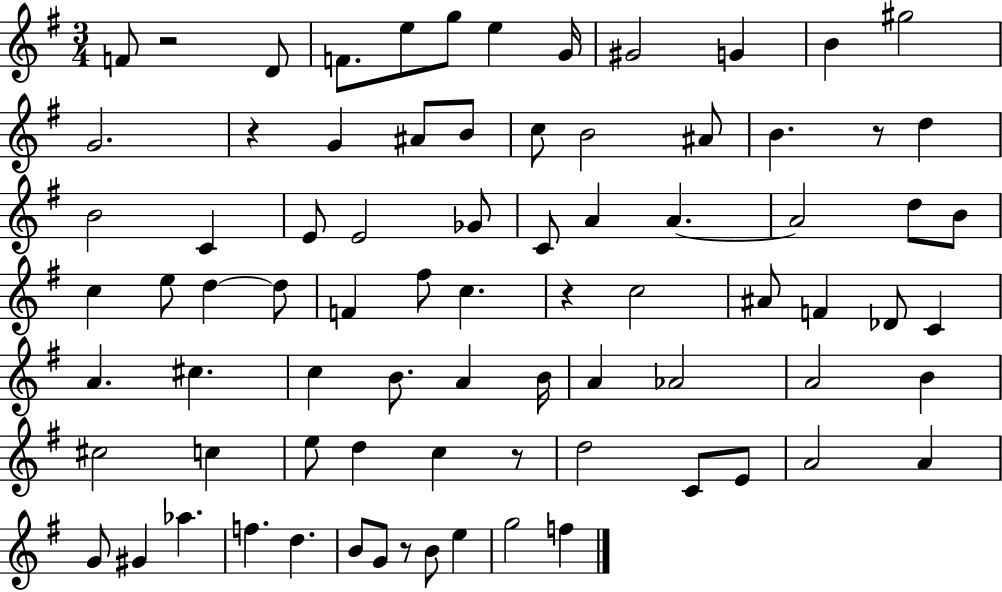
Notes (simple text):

F4/e R/h D4/e F4/e. E5/e G5/e E5/q G4/s G#4/h G4/q B4/q G#5/h G4/h. R/q G4/q A#4/e B4/e C5/e B4/h A#4/e B4/q. R/e D5/q B4/h C4/q E4/e E4/h Gb4/e C4/e A4/q A4/q. A4/h D5/e B4/e C5/q E5/e D5/q D5/e F4/q F#5/e C5/q. R/q C5/h A#4/e F4/q Db4/e C4/q A4/q. C#5/q. C5/q B4/e. A4/q B4/s A4/q Ab4/h A4/h B4/q C#5/h C5/q E5/e D5/q C5/q R/e D5/h C4/e E4/e A4/h A4/q G4/e G#4/q Ab5/q. F5/q. D5/q. B4/e G4/e R/e B4/e E5/q G5/h F5/q